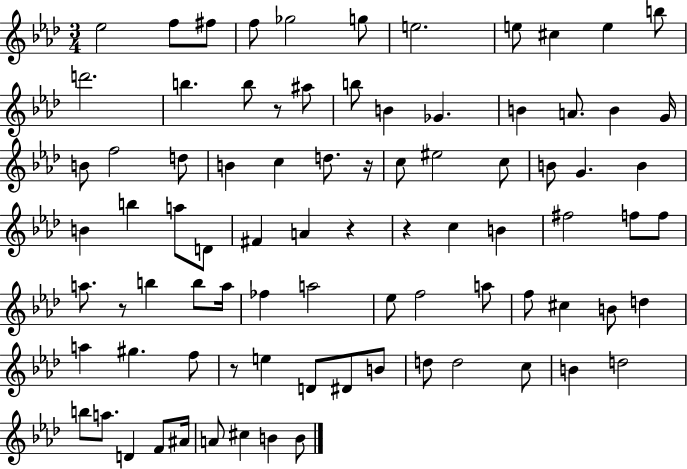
{
  \clef treble
  \numericTimeSignature
  \time 3/4
  \key aes \major
  ees''2 f''8 fis''8 | f''8 ges''2 g''8 | e''2. | e''8 cis''4 e''4 b''8 | \break d'''2. | b''4. b''8 r8 ais''8 | b''8 b'4 ges'4. | b'4 a'8. b'4 g'16 | \break b'8 f''2 d''8 | b'4 c''4 d''8. r16 | c''8 eis''2 c''8 | b'8 g'4. b'4 | \break b'4 b''4 a''8 d'8 | fis'4 a'4 r4 | r4 c''4 b'4 | fis''2 f''8 f''8 | \break a''8. r8 b''4 b''8 a''16 | fes''4 a''2 | ees''8 f''2 a''8 | f''8 cis''4 b'8 d''4 | \break a''4 gis''4. f''8 | r8 e''4 d'8 dis'8 b'8 | d''8 d''2 c''8 | b'4 d''2 | \break b''8 a''8. d'4 f'8 ais'16 | a'8 cis''4 b'4 b'8 | \bar "|."
}